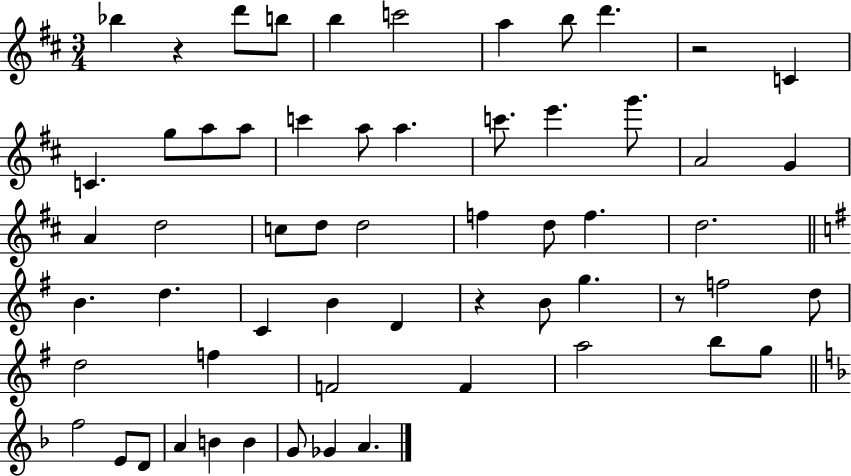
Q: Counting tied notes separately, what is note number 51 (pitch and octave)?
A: B4